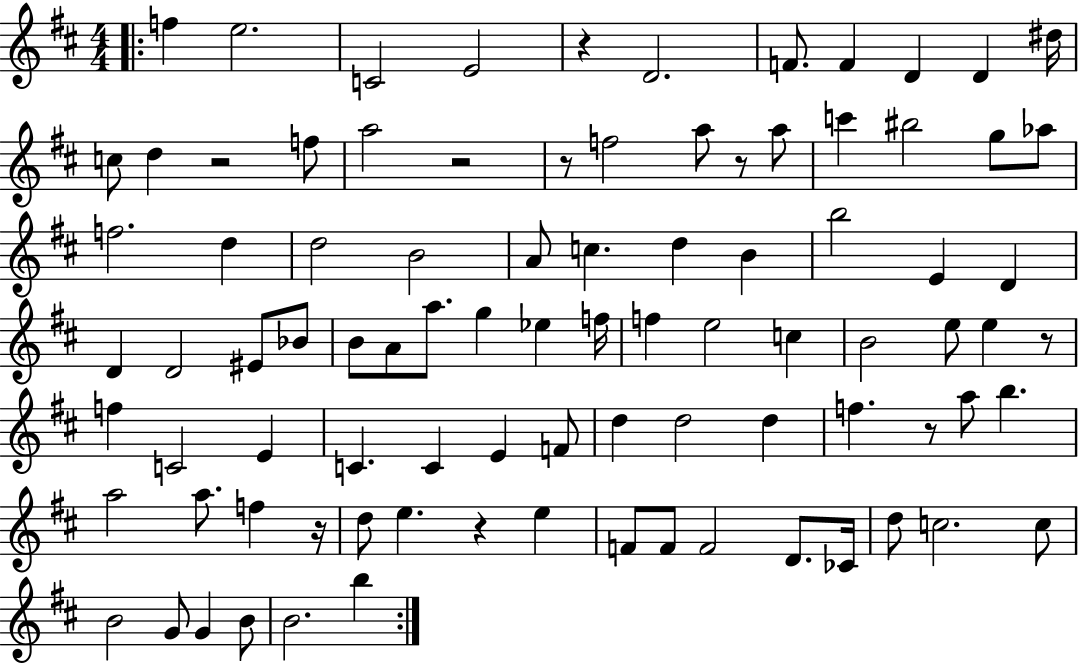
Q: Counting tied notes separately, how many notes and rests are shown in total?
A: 90